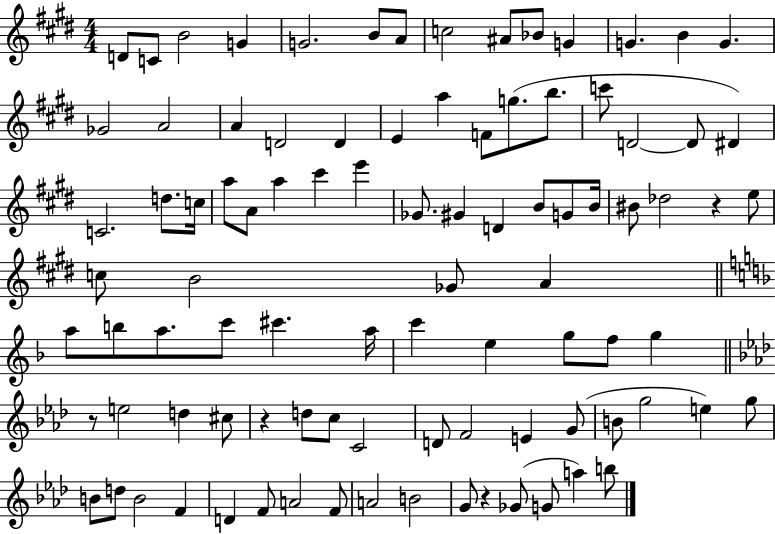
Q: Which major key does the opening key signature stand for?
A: E major